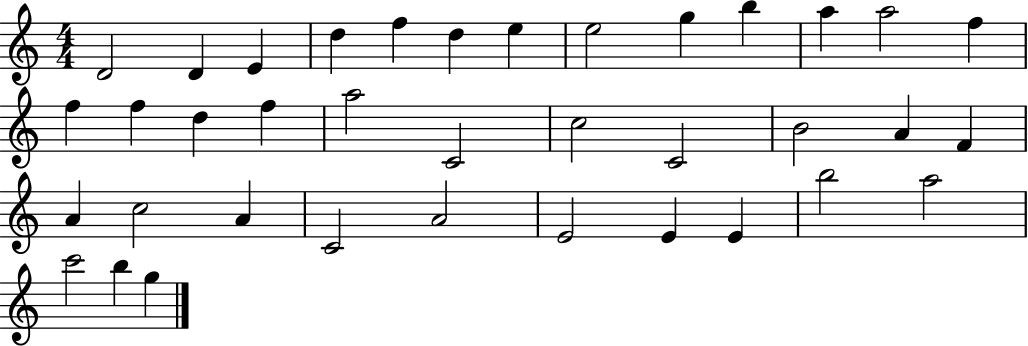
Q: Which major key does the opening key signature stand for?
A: C major